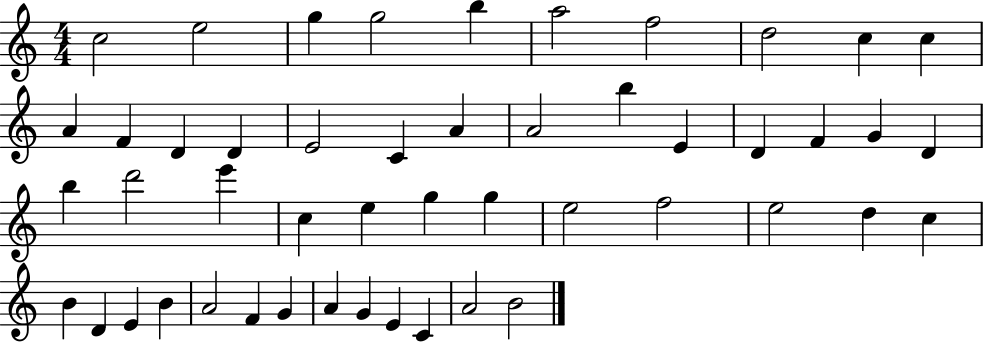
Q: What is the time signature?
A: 4/4